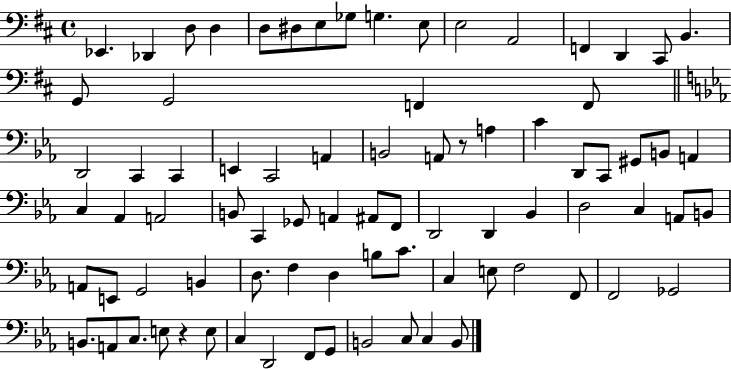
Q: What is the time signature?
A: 4/4